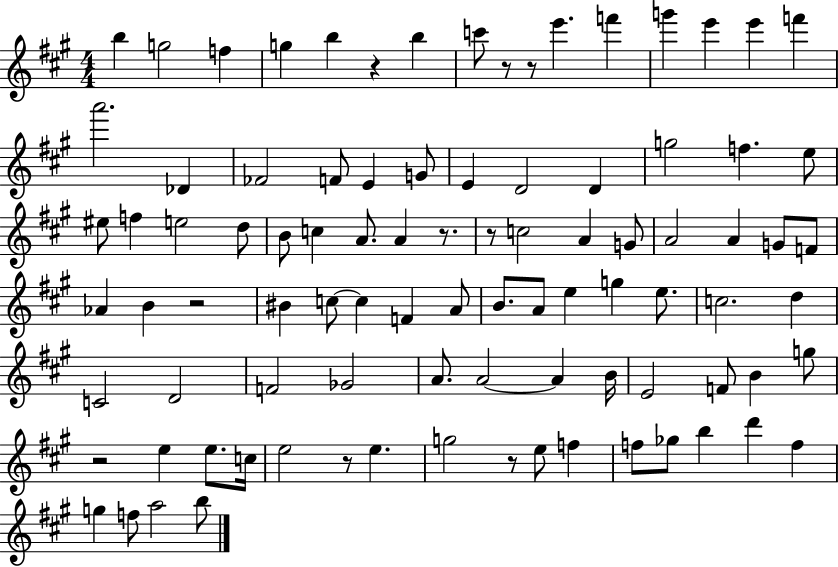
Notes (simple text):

B5/q G5/h F5/q G5/q B5/q R/q B5/q C6/e R/e R/e E6/q. F6/q G6/q E6/q E6/q F6/q A6/h. Db4/q Fb4/h F4/e E4/q G4/e E4/q D4/h D4/q G5/h F5/q. E5/e E#5/e F5/q E5/h D5/e B4/e C5/q A4/e. A4/q R/e. R/e C5/h A4/q G4/e A4/h A4/q G4/e F4/e Ab4/q B4/q R/h B#4/q C5/e C5/q F4/q A4/e B4/e. A4/e E5/q G5/q E5/e. C5/h. D5/q C4/h D4/h F4/h Gb4/h A4/e. A4/h A4/q B4/s E4/h F4/e B4/q G5/e R/h E5/q E5/e. C5/s E5/h R/e E5/q. G5/h R/e E5/e F5/q F5/e Gb5/e B5/q D6/q F5/q G5/q F5/e A5/h B5/e